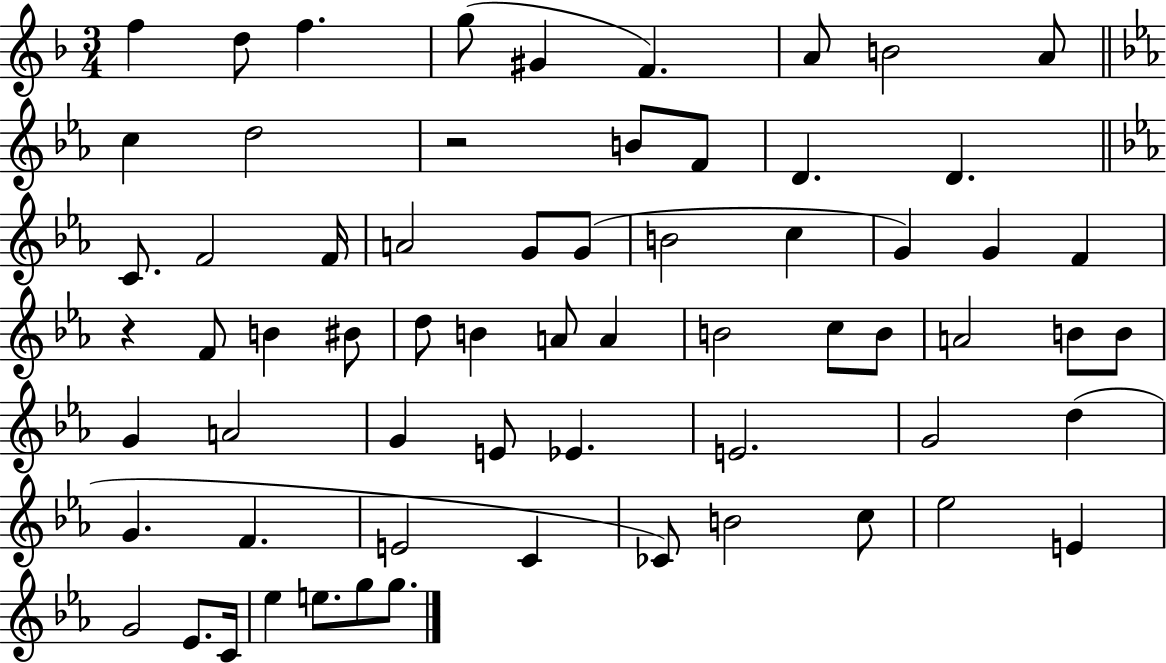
{
  \clef treble
  \numericTimeSignature
  \time 3/4
  \key f \major
  f''4 d''8 f''4. | g''8( gis'4 f'4.) | a'8 b'2 a'8 | \bar "||" \break \key ees \major c''4 d''2 | r2 b'8 f'8 | d'4. d'4. | \bar "||" \break \key c \minor c'8. f'2 f'16 | a'2 g'8 g'8( | b'2 c''4 | g'4) g'4 f'4 | \break r4 f'8 b'4 bis'8 | d''8 b'4 a'8 a'4 | b'2 c''8 b'8 | a'2 b'8 b'8 | \break g'4 a'2 | g'4 e'8 ees'4. | e'2. | g'2 d''4( | \break g'4. f'4. | e'2 c'4 | ces'8) b'2 c''8 | ees''2 e'4 | \break g'2 ees'8. c'16 | ees''4 e''8. g''8 g''8. | \bar "|."
}